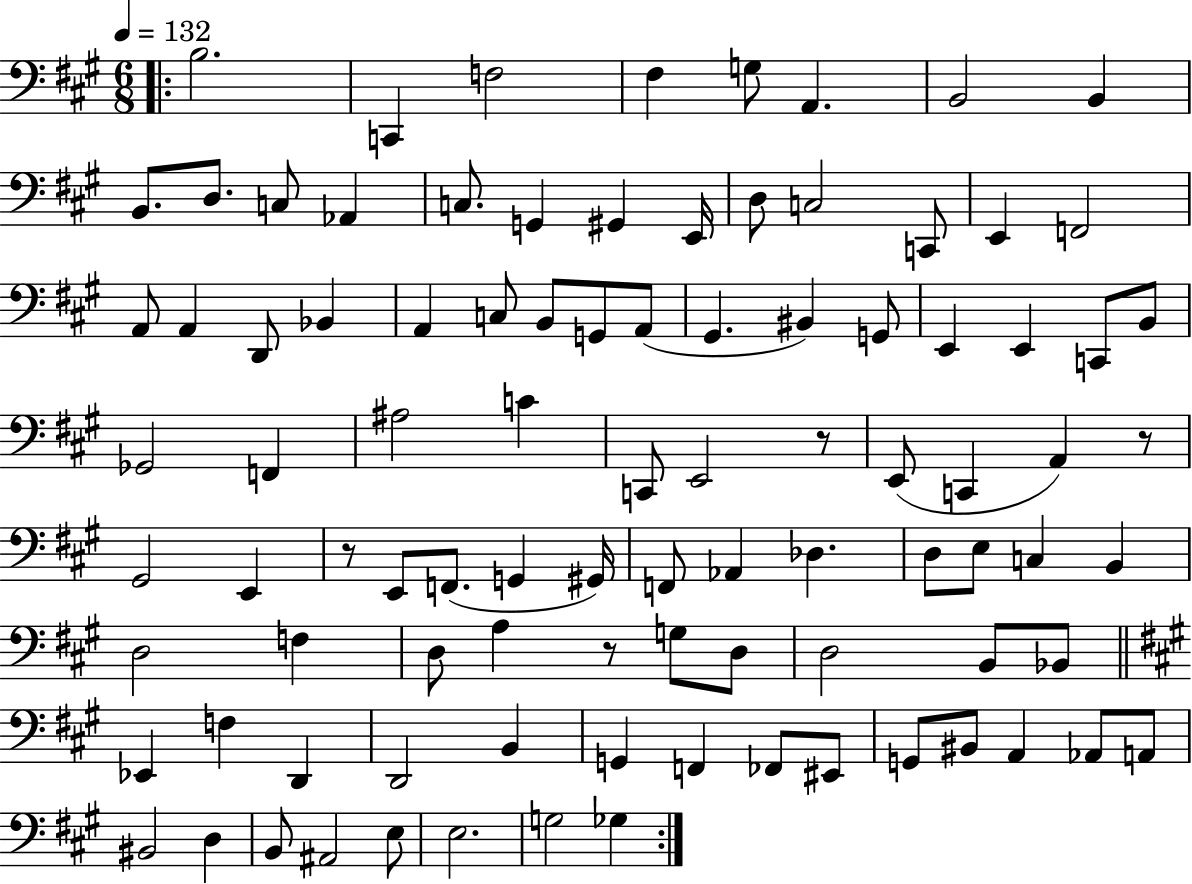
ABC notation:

X:1
T:
M:6/8
L:1/8
Q:1/4=132
K:A clef=bass
|: B,6 | =C,,2 =F,4 | F,2 =G, A,,3 | B,,4 B,,2 |
B,,3/2 D,3/2 =C, _A,,2 | =C,3/2 =G,,2 ^G,,2 E,,/2 | D, =C,4 =C,, | E,,2 =F,,4 |
A,, A,,2 D,, _B,,2 | A,,2 =C, B,, =G,, (A,, | G,,3 ^B,,2) =G,, | E,,2 E,,2 =C,, B,, |
_G,,4 =F,,2 | ^A,4 =C2 | =C,, E,,4 z | (E,, =C,,2 A,,2) z |
G,,4 E,,2 | z E,, (=F,,3/2 =G,,2 ^G,,/2) | =F,, _A,,2 _D,3 | D, E, =C,2 B,,2 |
D,4 =F,2 | D, A,2 z =G, D, | D,4 B,, _B,, ||
K:A clef=bass
_E,,2 =F,2 D,,2 | D,,4 B,,2 | =G,,2 =F,,2 _F,, ^E,, | =G,, ^B,, A,,2 _A,, =A,, |
^B,,4 D,2 | B,, ^A,,4 E, | E,6 | =G,4 _G,2 :|